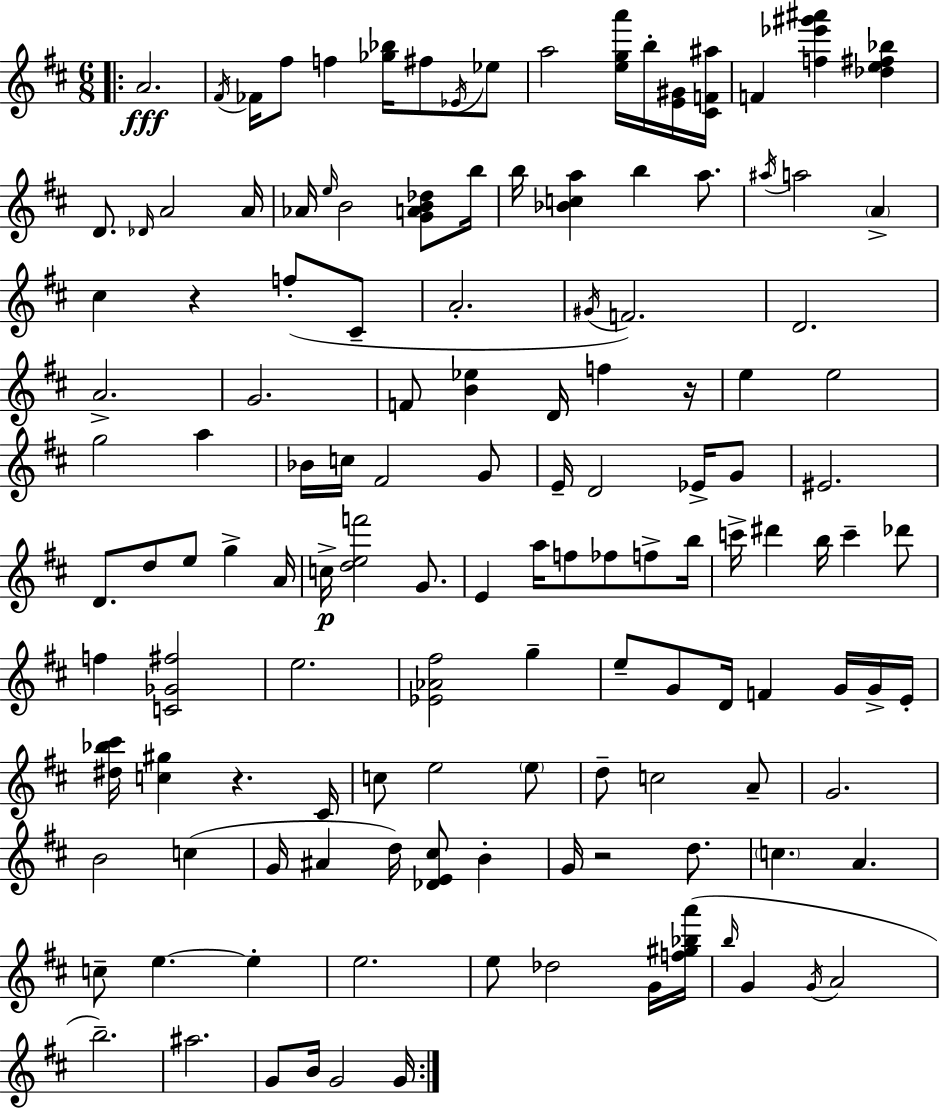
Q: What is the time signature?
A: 6/8